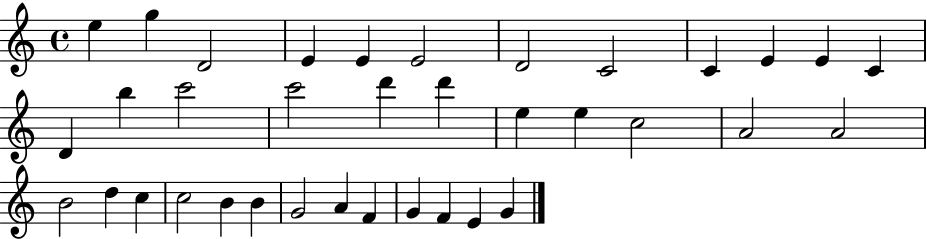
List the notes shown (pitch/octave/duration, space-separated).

E5/q G5/q D4/h E4/q E4/q E4/h D4/h C4/h C4/q E4/q E4/q C4/q D4/q B5/q C6/h C6/h D6/q D6/q E5/q E5/q C5/h A4/h A4/h B4/h D5/q C5/q C5/h B4/q B4/q G4/h A4/q F4/q G4/q F4/q E4/q G4/q